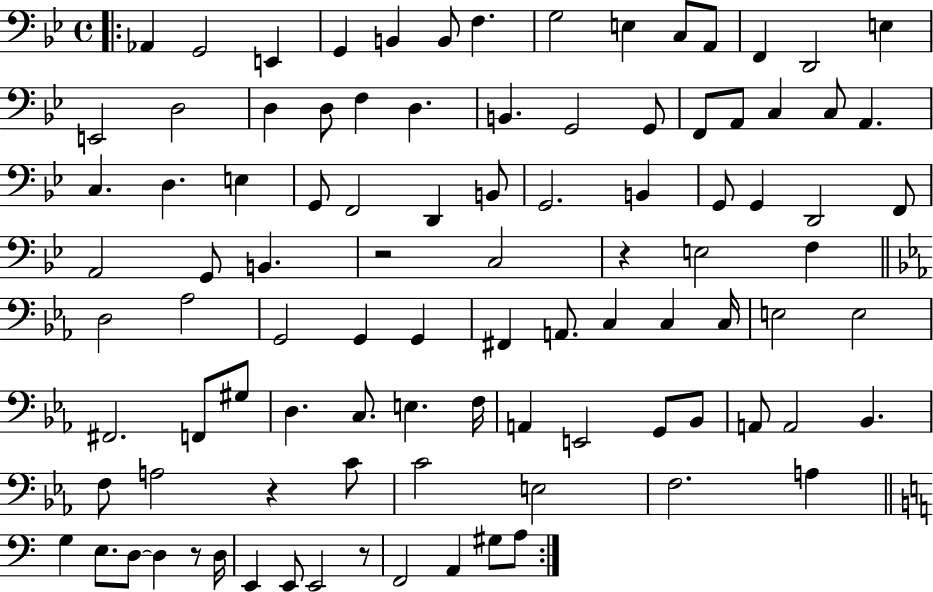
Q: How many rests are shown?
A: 5